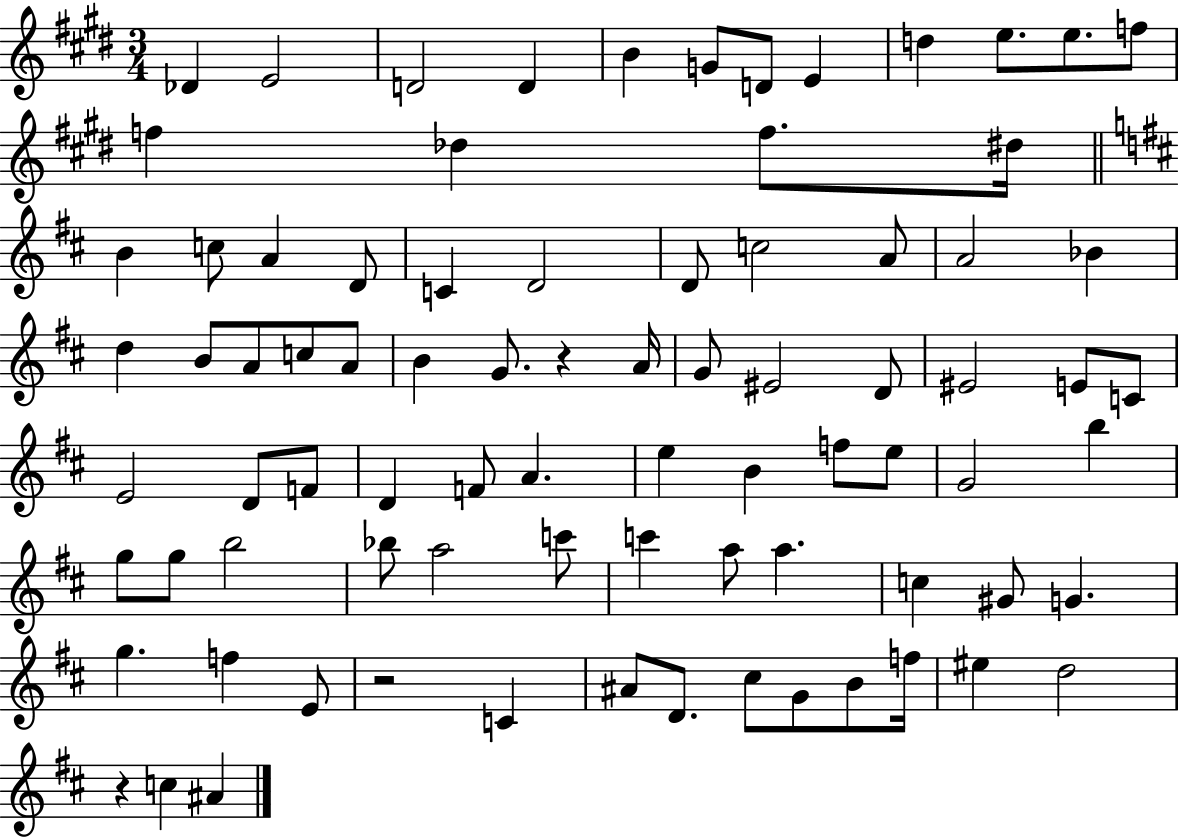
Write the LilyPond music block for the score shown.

{
  \clef treble
  \numericTimeSignature
  \time 3/4
  \key e \major
  des'4 e'2 | d'2 d'4 | b'4 g'8 d'8 e'4 | d''4 e''8. e''8. f''8 | \break f''4 des''4 f''8. dis''16 | \bar "||" \break \key d \major b'4 c''8 a'4 d'8 | c'4 d'2 | d'8 c''2 a'8 | a'2 bes'4 | \break d''4 b'8 a'8 c''8 a'8 | b'4 g'8. r4 a'16 | g'8 eis'2 d'8 | eis'2 e'8 c'8 | \break e'2 d'8 f'8 | d'4 f'8 a'4. | e''4 b'4 f''8 e''8 | g'2 b''4 | \break g''8 g''8 b''2 | bes''8 a''2 c'''8 | c'''4 a''8 a''4. | c''4 gis'8 g'4. | \break g''4. f''4 e'8 | r2 c'4 | ais'8 d'8. cis''8 g'8 b'8 f''16 | eis''4 d''2 | \break r4 c''4 ais'4 | \bar "|."
}